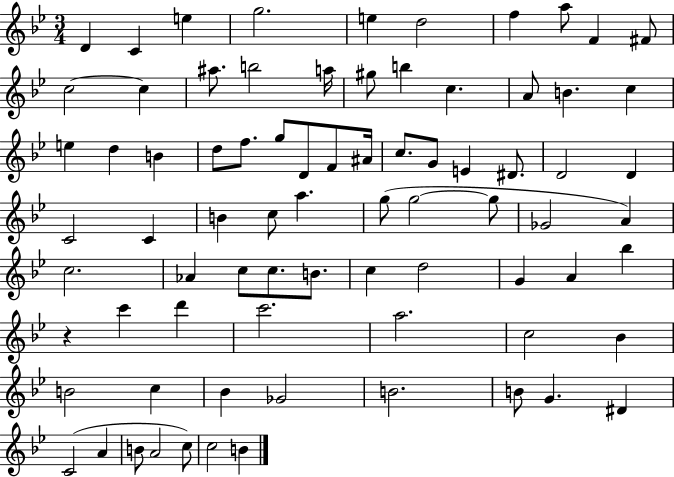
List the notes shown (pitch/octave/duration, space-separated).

D4/q C4/q E5/q G5/h. E5/q D5/h F5/q A5/e F4/q F#4/e C5/h C5/q A#5/e. B5/h A5/s G#5/e B5/q C5/q. A4/e B4/q. C5/q E5/q D5/q B4/q D5/e F5/e. G5/e D4/e F4/e A#4/s C5/e. G4/e E4/q D#4/e. D4/h D4/q C4/h C4/q B4/q C5/e A5/q. G5/e G5/h G5/e Gb4/h A4/q C5/h. Ab4/q C5/e C5/e. B4/e. C5/q D5/h G4/q A4/q Bb5/q R/q C6/q D6/q C6/h. A5/h. C5/h Bb4/q B4/h C5/q Bb4/q Gb4/h B4/h. B4/e G4/q. D#4/q C4/h A4/q B4/e A4/h C5/e C5/h B4/q